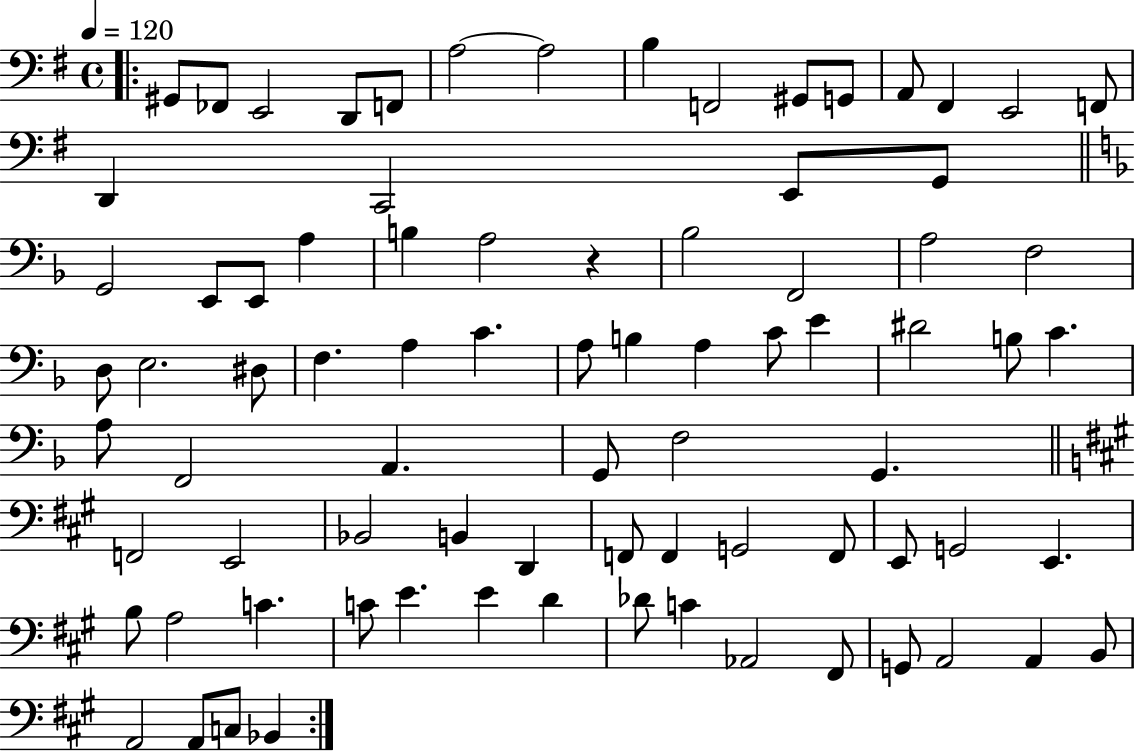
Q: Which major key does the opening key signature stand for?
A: G major